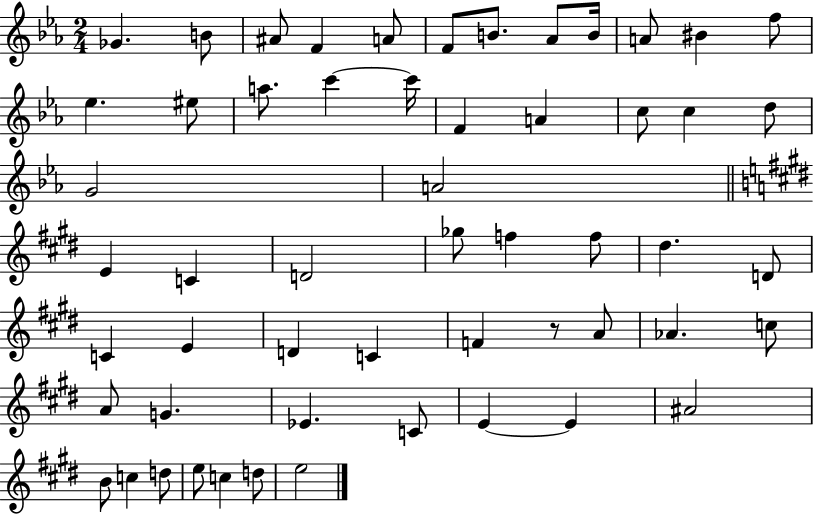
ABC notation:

X:1
T:
M:2/4
L:1/8
K:Eb
_G3 =B | ^A F2 =A | F =B3/2 A =B/2 | =A ^B2 f |
e3 ^e | =a3/2 c'2- c'/2 | F2 =A2 | c c2 d |
G4 | =A4 ||
K:E
E2 =C2 | =D4 | _g =f2 =f | d3 =D |
=C2 E2 | =D2 =C2 | =F2 z A | _A3 =c |
A =G3 | _E3 =C | E2- E2 | ^A4 |
B =c2 =d | e =c2 =d | e4 |]